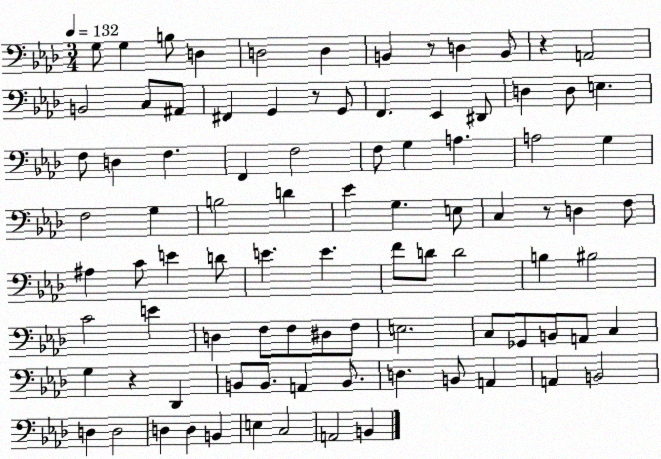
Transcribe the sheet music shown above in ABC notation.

X:1
T:
M:3/4
L:1/8
Q:1/4=132
K:Ab clef=bass
G, G,2 =B, =D,2 | =D,4 =D,2 | =B,,2 z =D,2 =B,, | z2 =A,,4 |
=B,,4 C, ^A,, | ^F,,2 G,,2 z G,, | F,,3 E,,2 ^D,, | =D,2 =D, =E,3 |
F, =D,2 F,3 | F,,2 F,4 | F, G,2 =A,3 | =A,4 G,2 |
F,4 G,2 | =B,4 =D2 | E2 G,3 =E, | C,2 z =D,2 F, |
^A,2 C =E2 =D | =E3 =E3 | F =D =D4 | =B,2 ^B,4 |
C4 =E2 | =D,2 F, F, ^D, F, | =E,6 | C, _G,, =B,, =A,, C,2 |
G,2 z2 D,,2 | =B,, =B,,3/2 =A,,2 =B,,3/2 | =D,3 =B,, =A,,2 | =A,,2 =B,,4 |
=D,2 =D,4 | =D,2 =D,2 =B,,2 | =E,2 C,4 | =A,,4 =B,,2 |]